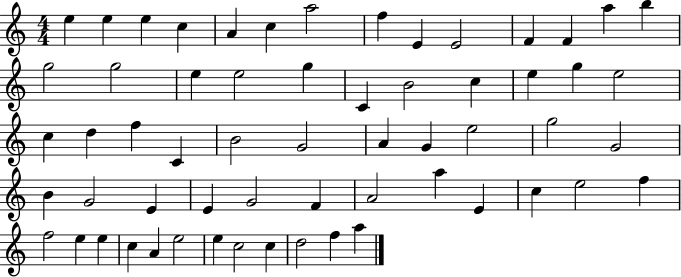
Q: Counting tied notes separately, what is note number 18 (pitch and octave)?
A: E5